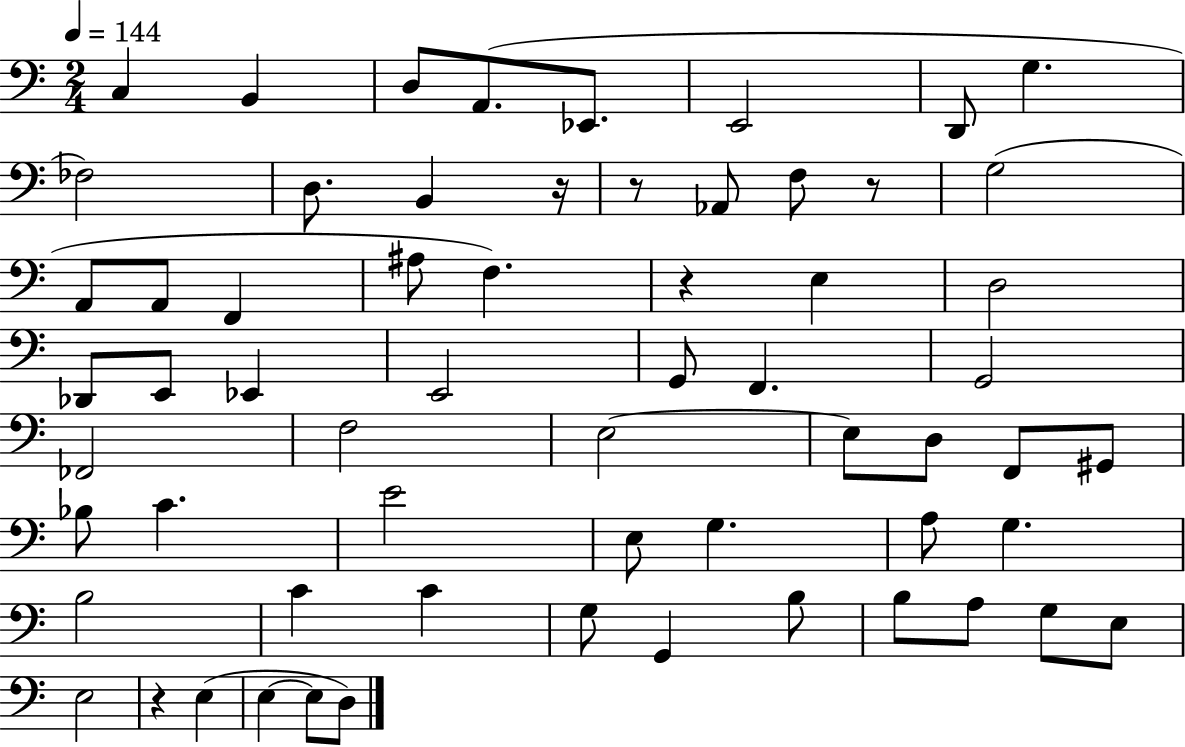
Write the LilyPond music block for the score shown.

{
  \clef bass
  \numericTimeSignature
  \time 2/4
  \key c \major
  \tempo 4 = 144
  c4 b,4 | d8 a,8.( ees,8. | e,2 | d,8 g4. | \break fes2) | d8. b,4 r16 | r8 aes,8 f8 r8 | g2( | \break a,8 a,8 f,4 | ais8 f4.) | r4 e4 | d2 | \break des,8 e,8 ees,4 | e,2 | g,8 f,4. | g,2 | \break fes,2 | f2 | e2~ | e8 d8 f,8 gis,8 | \break bes8 c'4. | e'2 | e8 g4. | a8 g4. | \break b2 | c'4 c'4 | g8 g,4 b8 | b8 a8 g8 e8 | \break e2 | r4 e4( | e4~ e8 d8) | \bar "|."
}